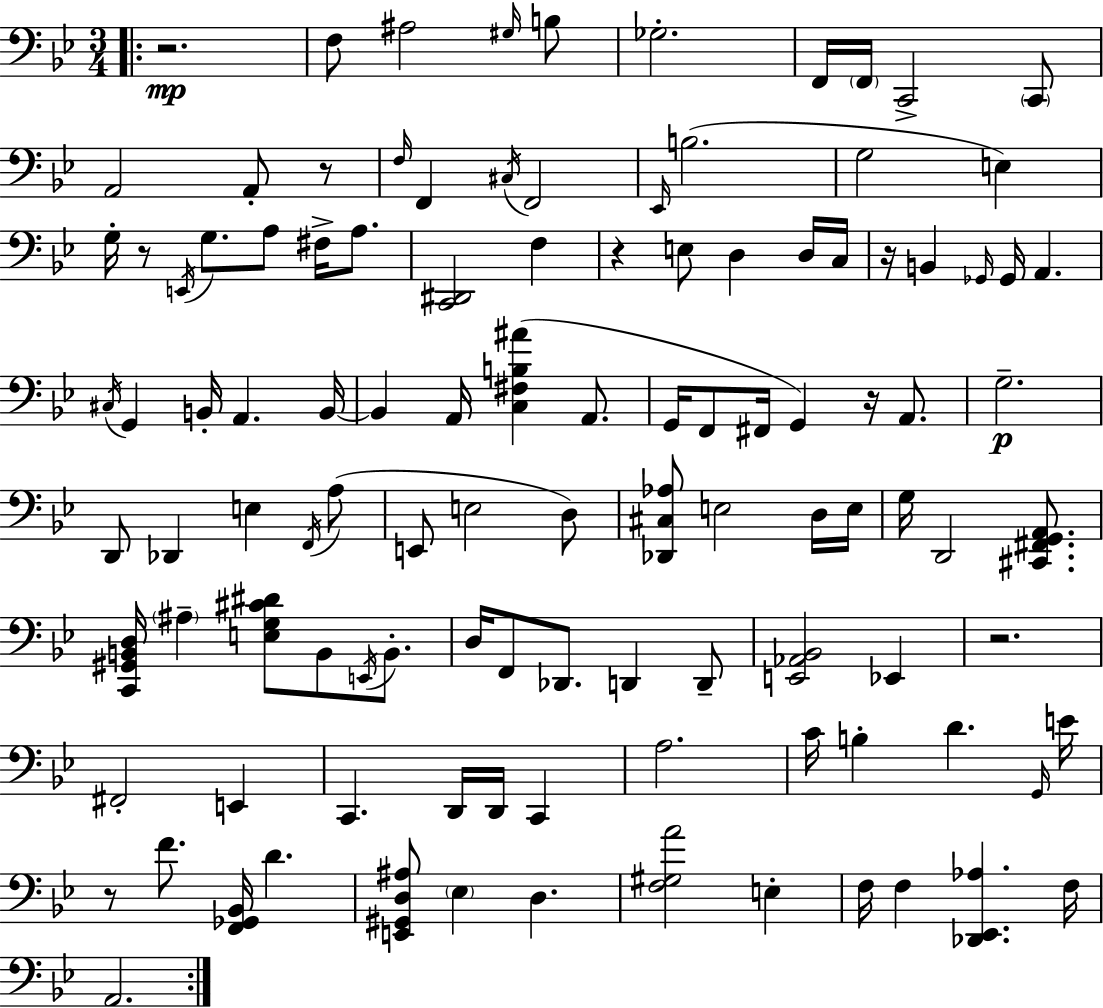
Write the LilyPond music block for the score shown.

{
  \clef bass
  \numericTimeSignature
  \time 3/4
  \key bes \major
  \repeat volta 2 { \bar ".|:" r2.\mp | f8 ais2 \grace { gis16 } b8 | ges2.-. | f,16 \parenthesize f,16 c,2-> \parenthesize c,8 | \break a,2 a,8-. r8 | \grace { f16 } f,4 \acciaccatura { cis16 } f,2 | \grace { ees,16 }( b2. | g2 e4) | \break g16-. r8 \acciaccatura { e,16 } g8. a8 fis16-> a8. | <c, dis,>2 f4 | r4 e8 d4 d16 c16 | r16 b,4 \grace { ges,16 } ges,16 a,4. | \break \acciaccatura { cis16 } g,4 b,16-. a,4. b,16~ | b,4 a,16 <c fis b ais'>4( a,8. | g,16 f,8 fis,16 g,4) r16 a,8. | g2.--\p | \break d,8 des,4 e4 \acciaccatura { f,16 } a8( | e,8 e2 d8) | <des, cis aes>8 e2 d16 e16 | g16 d,2 <cis, fis, g, a,>8. | \break <c, gis, b, d>16 \parenthesize ais4-- <e g cis' dis'>8 b,8 \acciaccatura { e,16 } b,8.-. | d16 f,8 des,8. d,4 d,8-- | <e, aes, bes,>2 ees,4 | r2. | \break fis,2-. e,4 | c,4. d,16 d,16 c,4 | a2. | c'16 b4-. d'4. \grace { g,16 } e'16 | \break r8 f'8. <f, ges, bes,>16 d'4. | <e, gis, d ais>8 \parenthesize ees4 d4. | <f gis a'>2 e4-. | f16 f4 <des, ees, aes>4. f16 | \break a,2. | }
}